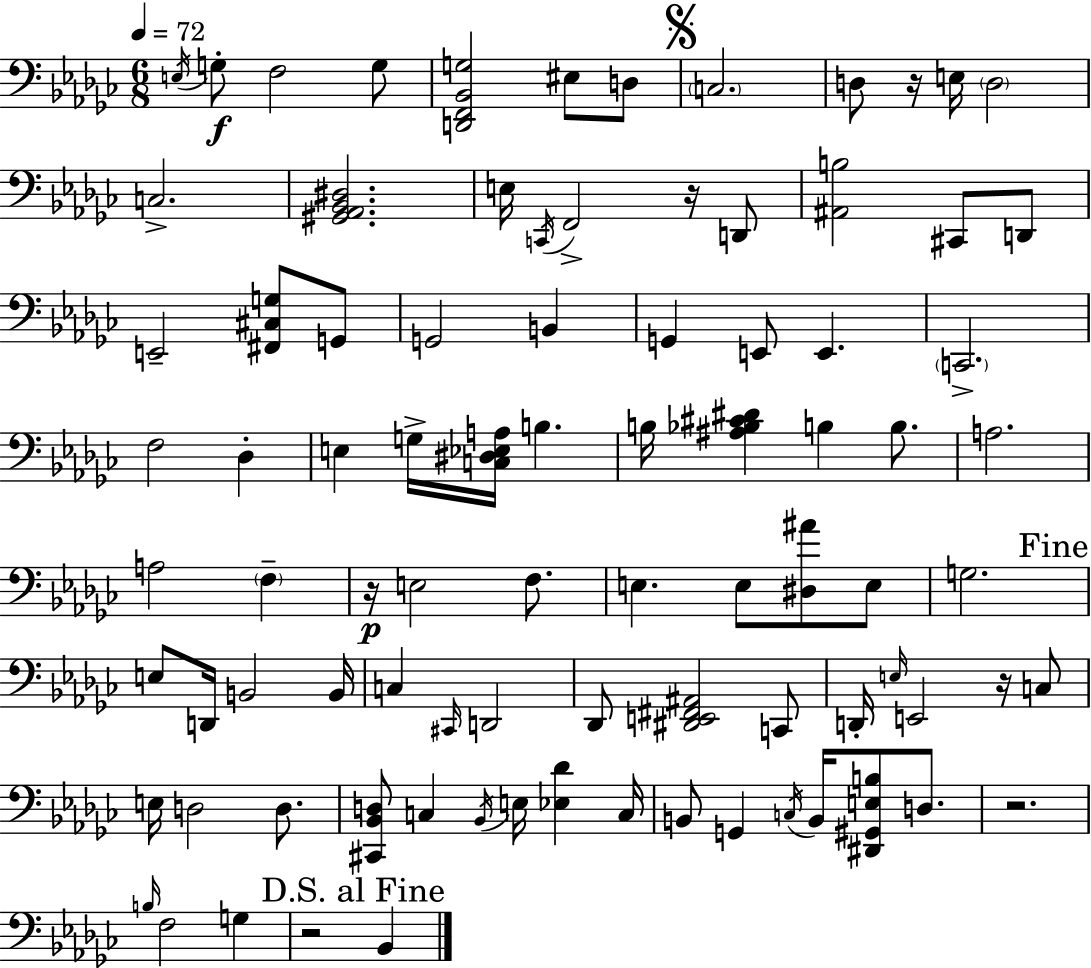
X:1
T:
M:6/8
L:1/8
Q:1/4=72
K:Ebm clef=bass
{/=E,/2} !f!.=G, F,4 =G, | [=D,,F,,B,,=G,]4 ^E, =D, !segno!| =C,6 | =D, z/2 =E,/2 =D,4 |
!accent!=C,6 | [^G,,A,,B,,^D,]6 | =E,/2 {/=C,,/2} !accent!F,,4 z/2 =D,, | [^A,,=B,]4 ^C,, =D,, |
!tenuto!=E,,4 [^F,,^C,=G,] =G,, | =G,,4 =B,,2 | =G,,2 =E,, =E,,3 | !accent!=C,,6 |
F,4 .D,2 | =E,2 !accent!=G,/2 [=C,^D,_E,=A,]/2 =B,3 | =B,/2 [^A,_B,^C^D]2 =B,2 =B,3/2 | =A,6 |
=A,4 !tenuto!F,2 | !p!z/2 =E,4 F,3/2 | =E,3 =E, [^D,^A] =E, | =G,6 "^Fine"|
=E, =D,,/2 =B,,4 =B,,/2 | =C,2 {^C,,/2} =D,,4 | D,, [^D,,=E,,^F,,^A,,]4 =C,, | .=D,,/2 {=E,/2} =E,,4 z/2 =C, |
=E,/2 =D,4 =D,3/2 | [^C,,B,,=D,] =C,2 {/B,,/2} =E,/2 [_E,_D]2 =C,/2 | =B,, =G,,2 {/=C,/2} =B,,/2 [^D,,^G,,=E,=B,] =D,3/2 | z6 |
{=B,/2} F,4 =G,2 | z4 B,,2 "^D.S. al Fine"|]